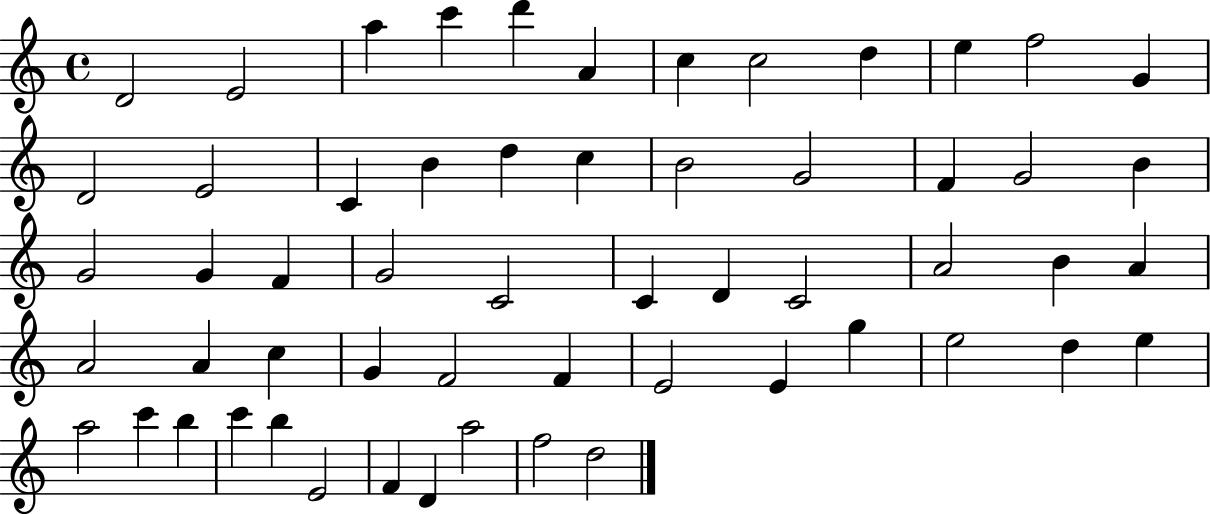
D4/h E4/h A5/q C6/q D6/q A4/q C5/q C5/h D5/q E5/q F5/h G4/q D4/h E4/h C4/q B4/q D5/q C5/q B4/h G4/h F4/q G4/h B4/q G4/h G4/q F4/q G4/h C4/h C4/q D4/q C4/h A4/h B4/q A4/q A4/h A4/q C5/q G4/q F4/h F4/q E4/h E4/q G5/q E5/h D5/q E5/q A5/h C6/q B5/q C6/q B5/q E4/h F4/q D4/q A5/h F5/h D5/h